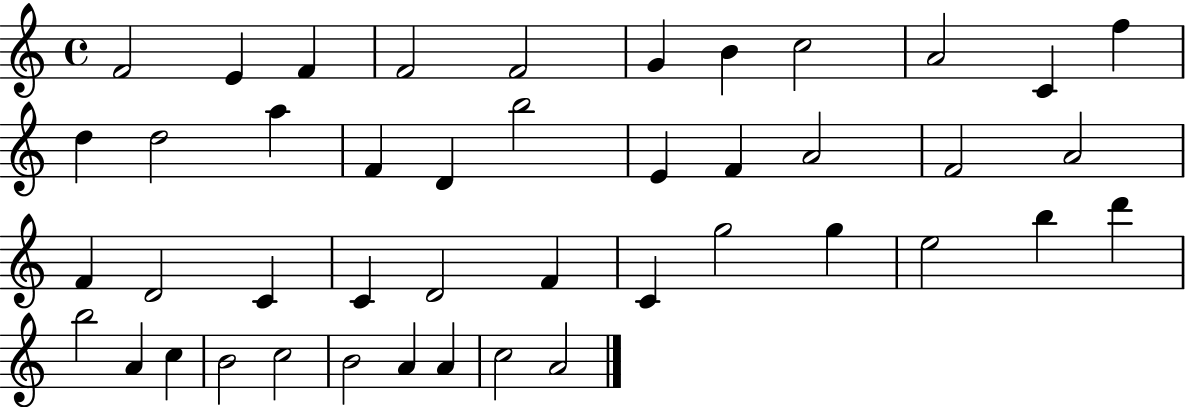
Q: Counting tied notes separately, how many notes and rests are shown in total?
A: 44